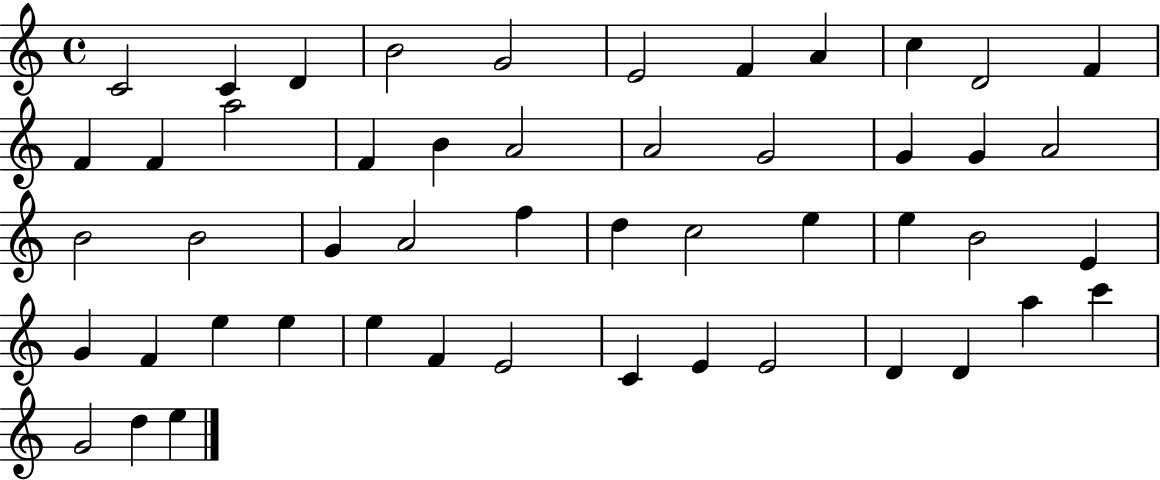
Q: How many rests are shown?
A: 0